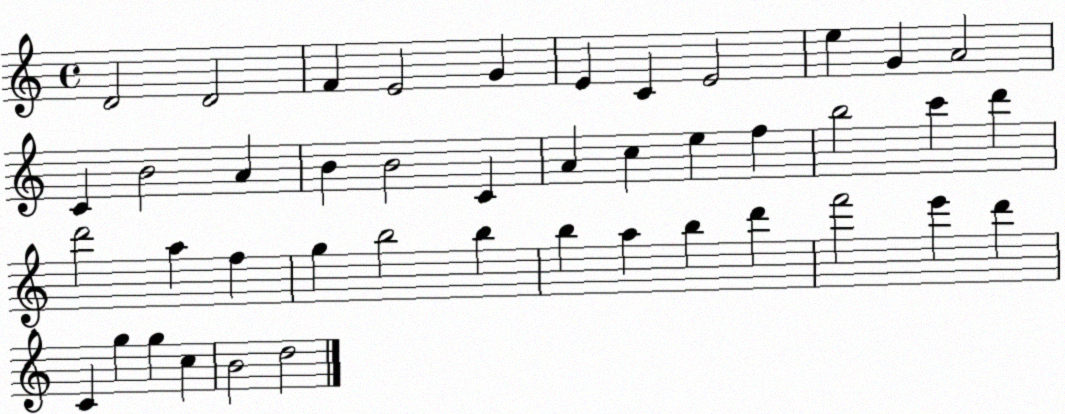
X:1
T:
M:C
L:1/8
K:C
D4 D4 | F2 E4 G2 | E2 C2 E4 | e2 G2 A4 |
C2 B4 A2 | B2 B4 C2 | A2 c2 e2 f2 | b4 c'2 d'2 |
d'4 a2 f2 | g2 b4 b2 | b2 a2 b2 d'2 | f'4 e'2 d'2 |
C2 g2 g2 c2 | B4 d4 |]